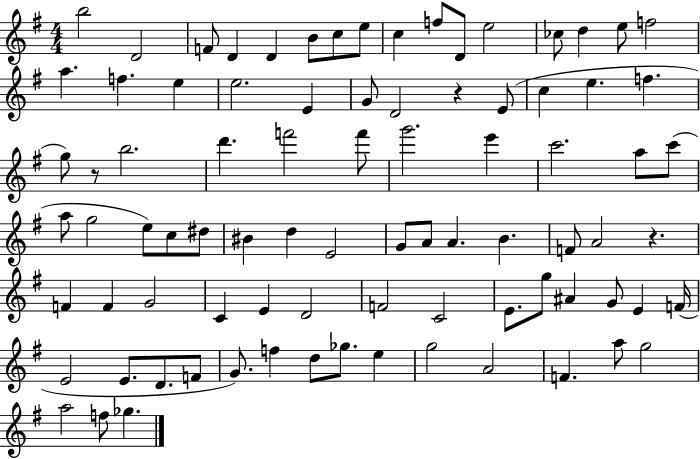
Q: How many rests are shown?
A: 3